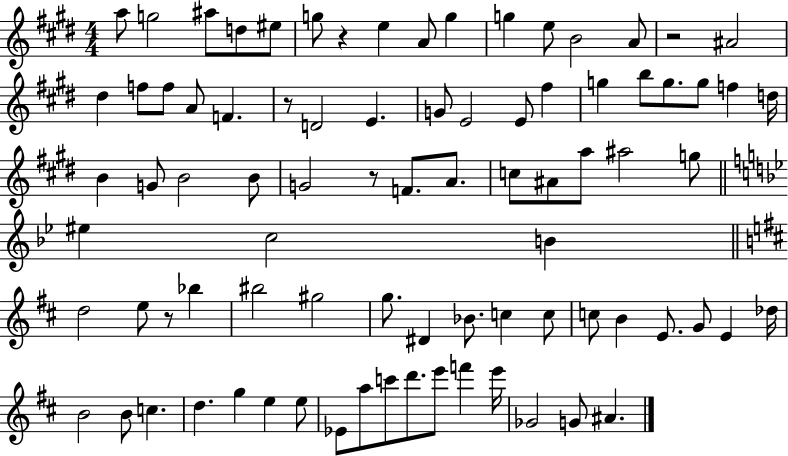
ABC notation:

X:1
T:
M:4/4
L:1/8
K:E
a =g4 ^a =d ^e | =g z2 e2 A =g2 | =g2 e B4 A | z4 ^A4 |
d2 =f =f A =F3 | z =D4 E3 | =G E4 E f2 | =g2 b =g3/2 =g =f2 =d/2 |
B2 =G B4 B | =G4 z =F3/2 A3/2 | =c ^A =a ^a4 =g ||
K:Bb
^e2 c4 =B2 ||
K:Bm
d4 e z _b2 | ^b4 ^g4 | g3/2 ^D2 _B3/2 =c2 =c | =c B2 E3/2 G E2 _d/2 |
B4 B =c3 | d3 g2 e2 e | _E a =c' d'3/2 =e' =f'2 =e'/2 | _G4 =G ^A3 |]